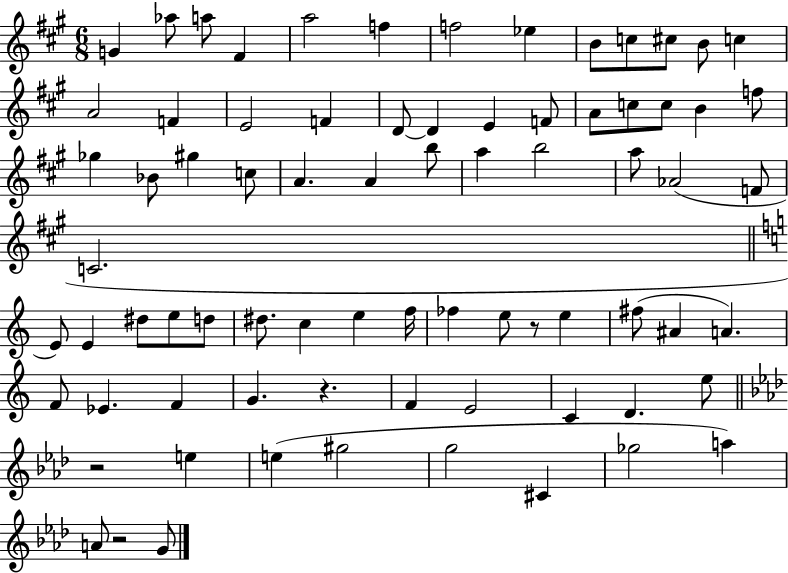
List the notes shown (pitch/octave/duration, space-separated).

G4/q Ab5/e A5/e F#4/q A5/h F5/q F5/h Eb5/q B4/e C5/e C#5/e B4/e C5/q A4/h F4/q E4/h F4/q D4/e D4/q E4/q F4/e A4/e C5/e C5/e B4/q F5/e Gb5/q Bb4/e G#5/q C5/e A4/q. A4/q B5/e A5/q B5/h A5/e Ab4/h F4/e C4/h. E4/e E4/q D#5/e E5/e D5/e D#5/e. C5/q E5/q F5/s Fb5/q E5/e R/e E5/q F#5/e A#4/q A4/q. F4/e Eb4/q. F4/q G4/q. R/q. F4/q E4/h C4/q D4/q. E5/e R/h E5/q E5/q G#5/h G5/h C#4/q Gb5/h A5/q A4/e R/h G4/e